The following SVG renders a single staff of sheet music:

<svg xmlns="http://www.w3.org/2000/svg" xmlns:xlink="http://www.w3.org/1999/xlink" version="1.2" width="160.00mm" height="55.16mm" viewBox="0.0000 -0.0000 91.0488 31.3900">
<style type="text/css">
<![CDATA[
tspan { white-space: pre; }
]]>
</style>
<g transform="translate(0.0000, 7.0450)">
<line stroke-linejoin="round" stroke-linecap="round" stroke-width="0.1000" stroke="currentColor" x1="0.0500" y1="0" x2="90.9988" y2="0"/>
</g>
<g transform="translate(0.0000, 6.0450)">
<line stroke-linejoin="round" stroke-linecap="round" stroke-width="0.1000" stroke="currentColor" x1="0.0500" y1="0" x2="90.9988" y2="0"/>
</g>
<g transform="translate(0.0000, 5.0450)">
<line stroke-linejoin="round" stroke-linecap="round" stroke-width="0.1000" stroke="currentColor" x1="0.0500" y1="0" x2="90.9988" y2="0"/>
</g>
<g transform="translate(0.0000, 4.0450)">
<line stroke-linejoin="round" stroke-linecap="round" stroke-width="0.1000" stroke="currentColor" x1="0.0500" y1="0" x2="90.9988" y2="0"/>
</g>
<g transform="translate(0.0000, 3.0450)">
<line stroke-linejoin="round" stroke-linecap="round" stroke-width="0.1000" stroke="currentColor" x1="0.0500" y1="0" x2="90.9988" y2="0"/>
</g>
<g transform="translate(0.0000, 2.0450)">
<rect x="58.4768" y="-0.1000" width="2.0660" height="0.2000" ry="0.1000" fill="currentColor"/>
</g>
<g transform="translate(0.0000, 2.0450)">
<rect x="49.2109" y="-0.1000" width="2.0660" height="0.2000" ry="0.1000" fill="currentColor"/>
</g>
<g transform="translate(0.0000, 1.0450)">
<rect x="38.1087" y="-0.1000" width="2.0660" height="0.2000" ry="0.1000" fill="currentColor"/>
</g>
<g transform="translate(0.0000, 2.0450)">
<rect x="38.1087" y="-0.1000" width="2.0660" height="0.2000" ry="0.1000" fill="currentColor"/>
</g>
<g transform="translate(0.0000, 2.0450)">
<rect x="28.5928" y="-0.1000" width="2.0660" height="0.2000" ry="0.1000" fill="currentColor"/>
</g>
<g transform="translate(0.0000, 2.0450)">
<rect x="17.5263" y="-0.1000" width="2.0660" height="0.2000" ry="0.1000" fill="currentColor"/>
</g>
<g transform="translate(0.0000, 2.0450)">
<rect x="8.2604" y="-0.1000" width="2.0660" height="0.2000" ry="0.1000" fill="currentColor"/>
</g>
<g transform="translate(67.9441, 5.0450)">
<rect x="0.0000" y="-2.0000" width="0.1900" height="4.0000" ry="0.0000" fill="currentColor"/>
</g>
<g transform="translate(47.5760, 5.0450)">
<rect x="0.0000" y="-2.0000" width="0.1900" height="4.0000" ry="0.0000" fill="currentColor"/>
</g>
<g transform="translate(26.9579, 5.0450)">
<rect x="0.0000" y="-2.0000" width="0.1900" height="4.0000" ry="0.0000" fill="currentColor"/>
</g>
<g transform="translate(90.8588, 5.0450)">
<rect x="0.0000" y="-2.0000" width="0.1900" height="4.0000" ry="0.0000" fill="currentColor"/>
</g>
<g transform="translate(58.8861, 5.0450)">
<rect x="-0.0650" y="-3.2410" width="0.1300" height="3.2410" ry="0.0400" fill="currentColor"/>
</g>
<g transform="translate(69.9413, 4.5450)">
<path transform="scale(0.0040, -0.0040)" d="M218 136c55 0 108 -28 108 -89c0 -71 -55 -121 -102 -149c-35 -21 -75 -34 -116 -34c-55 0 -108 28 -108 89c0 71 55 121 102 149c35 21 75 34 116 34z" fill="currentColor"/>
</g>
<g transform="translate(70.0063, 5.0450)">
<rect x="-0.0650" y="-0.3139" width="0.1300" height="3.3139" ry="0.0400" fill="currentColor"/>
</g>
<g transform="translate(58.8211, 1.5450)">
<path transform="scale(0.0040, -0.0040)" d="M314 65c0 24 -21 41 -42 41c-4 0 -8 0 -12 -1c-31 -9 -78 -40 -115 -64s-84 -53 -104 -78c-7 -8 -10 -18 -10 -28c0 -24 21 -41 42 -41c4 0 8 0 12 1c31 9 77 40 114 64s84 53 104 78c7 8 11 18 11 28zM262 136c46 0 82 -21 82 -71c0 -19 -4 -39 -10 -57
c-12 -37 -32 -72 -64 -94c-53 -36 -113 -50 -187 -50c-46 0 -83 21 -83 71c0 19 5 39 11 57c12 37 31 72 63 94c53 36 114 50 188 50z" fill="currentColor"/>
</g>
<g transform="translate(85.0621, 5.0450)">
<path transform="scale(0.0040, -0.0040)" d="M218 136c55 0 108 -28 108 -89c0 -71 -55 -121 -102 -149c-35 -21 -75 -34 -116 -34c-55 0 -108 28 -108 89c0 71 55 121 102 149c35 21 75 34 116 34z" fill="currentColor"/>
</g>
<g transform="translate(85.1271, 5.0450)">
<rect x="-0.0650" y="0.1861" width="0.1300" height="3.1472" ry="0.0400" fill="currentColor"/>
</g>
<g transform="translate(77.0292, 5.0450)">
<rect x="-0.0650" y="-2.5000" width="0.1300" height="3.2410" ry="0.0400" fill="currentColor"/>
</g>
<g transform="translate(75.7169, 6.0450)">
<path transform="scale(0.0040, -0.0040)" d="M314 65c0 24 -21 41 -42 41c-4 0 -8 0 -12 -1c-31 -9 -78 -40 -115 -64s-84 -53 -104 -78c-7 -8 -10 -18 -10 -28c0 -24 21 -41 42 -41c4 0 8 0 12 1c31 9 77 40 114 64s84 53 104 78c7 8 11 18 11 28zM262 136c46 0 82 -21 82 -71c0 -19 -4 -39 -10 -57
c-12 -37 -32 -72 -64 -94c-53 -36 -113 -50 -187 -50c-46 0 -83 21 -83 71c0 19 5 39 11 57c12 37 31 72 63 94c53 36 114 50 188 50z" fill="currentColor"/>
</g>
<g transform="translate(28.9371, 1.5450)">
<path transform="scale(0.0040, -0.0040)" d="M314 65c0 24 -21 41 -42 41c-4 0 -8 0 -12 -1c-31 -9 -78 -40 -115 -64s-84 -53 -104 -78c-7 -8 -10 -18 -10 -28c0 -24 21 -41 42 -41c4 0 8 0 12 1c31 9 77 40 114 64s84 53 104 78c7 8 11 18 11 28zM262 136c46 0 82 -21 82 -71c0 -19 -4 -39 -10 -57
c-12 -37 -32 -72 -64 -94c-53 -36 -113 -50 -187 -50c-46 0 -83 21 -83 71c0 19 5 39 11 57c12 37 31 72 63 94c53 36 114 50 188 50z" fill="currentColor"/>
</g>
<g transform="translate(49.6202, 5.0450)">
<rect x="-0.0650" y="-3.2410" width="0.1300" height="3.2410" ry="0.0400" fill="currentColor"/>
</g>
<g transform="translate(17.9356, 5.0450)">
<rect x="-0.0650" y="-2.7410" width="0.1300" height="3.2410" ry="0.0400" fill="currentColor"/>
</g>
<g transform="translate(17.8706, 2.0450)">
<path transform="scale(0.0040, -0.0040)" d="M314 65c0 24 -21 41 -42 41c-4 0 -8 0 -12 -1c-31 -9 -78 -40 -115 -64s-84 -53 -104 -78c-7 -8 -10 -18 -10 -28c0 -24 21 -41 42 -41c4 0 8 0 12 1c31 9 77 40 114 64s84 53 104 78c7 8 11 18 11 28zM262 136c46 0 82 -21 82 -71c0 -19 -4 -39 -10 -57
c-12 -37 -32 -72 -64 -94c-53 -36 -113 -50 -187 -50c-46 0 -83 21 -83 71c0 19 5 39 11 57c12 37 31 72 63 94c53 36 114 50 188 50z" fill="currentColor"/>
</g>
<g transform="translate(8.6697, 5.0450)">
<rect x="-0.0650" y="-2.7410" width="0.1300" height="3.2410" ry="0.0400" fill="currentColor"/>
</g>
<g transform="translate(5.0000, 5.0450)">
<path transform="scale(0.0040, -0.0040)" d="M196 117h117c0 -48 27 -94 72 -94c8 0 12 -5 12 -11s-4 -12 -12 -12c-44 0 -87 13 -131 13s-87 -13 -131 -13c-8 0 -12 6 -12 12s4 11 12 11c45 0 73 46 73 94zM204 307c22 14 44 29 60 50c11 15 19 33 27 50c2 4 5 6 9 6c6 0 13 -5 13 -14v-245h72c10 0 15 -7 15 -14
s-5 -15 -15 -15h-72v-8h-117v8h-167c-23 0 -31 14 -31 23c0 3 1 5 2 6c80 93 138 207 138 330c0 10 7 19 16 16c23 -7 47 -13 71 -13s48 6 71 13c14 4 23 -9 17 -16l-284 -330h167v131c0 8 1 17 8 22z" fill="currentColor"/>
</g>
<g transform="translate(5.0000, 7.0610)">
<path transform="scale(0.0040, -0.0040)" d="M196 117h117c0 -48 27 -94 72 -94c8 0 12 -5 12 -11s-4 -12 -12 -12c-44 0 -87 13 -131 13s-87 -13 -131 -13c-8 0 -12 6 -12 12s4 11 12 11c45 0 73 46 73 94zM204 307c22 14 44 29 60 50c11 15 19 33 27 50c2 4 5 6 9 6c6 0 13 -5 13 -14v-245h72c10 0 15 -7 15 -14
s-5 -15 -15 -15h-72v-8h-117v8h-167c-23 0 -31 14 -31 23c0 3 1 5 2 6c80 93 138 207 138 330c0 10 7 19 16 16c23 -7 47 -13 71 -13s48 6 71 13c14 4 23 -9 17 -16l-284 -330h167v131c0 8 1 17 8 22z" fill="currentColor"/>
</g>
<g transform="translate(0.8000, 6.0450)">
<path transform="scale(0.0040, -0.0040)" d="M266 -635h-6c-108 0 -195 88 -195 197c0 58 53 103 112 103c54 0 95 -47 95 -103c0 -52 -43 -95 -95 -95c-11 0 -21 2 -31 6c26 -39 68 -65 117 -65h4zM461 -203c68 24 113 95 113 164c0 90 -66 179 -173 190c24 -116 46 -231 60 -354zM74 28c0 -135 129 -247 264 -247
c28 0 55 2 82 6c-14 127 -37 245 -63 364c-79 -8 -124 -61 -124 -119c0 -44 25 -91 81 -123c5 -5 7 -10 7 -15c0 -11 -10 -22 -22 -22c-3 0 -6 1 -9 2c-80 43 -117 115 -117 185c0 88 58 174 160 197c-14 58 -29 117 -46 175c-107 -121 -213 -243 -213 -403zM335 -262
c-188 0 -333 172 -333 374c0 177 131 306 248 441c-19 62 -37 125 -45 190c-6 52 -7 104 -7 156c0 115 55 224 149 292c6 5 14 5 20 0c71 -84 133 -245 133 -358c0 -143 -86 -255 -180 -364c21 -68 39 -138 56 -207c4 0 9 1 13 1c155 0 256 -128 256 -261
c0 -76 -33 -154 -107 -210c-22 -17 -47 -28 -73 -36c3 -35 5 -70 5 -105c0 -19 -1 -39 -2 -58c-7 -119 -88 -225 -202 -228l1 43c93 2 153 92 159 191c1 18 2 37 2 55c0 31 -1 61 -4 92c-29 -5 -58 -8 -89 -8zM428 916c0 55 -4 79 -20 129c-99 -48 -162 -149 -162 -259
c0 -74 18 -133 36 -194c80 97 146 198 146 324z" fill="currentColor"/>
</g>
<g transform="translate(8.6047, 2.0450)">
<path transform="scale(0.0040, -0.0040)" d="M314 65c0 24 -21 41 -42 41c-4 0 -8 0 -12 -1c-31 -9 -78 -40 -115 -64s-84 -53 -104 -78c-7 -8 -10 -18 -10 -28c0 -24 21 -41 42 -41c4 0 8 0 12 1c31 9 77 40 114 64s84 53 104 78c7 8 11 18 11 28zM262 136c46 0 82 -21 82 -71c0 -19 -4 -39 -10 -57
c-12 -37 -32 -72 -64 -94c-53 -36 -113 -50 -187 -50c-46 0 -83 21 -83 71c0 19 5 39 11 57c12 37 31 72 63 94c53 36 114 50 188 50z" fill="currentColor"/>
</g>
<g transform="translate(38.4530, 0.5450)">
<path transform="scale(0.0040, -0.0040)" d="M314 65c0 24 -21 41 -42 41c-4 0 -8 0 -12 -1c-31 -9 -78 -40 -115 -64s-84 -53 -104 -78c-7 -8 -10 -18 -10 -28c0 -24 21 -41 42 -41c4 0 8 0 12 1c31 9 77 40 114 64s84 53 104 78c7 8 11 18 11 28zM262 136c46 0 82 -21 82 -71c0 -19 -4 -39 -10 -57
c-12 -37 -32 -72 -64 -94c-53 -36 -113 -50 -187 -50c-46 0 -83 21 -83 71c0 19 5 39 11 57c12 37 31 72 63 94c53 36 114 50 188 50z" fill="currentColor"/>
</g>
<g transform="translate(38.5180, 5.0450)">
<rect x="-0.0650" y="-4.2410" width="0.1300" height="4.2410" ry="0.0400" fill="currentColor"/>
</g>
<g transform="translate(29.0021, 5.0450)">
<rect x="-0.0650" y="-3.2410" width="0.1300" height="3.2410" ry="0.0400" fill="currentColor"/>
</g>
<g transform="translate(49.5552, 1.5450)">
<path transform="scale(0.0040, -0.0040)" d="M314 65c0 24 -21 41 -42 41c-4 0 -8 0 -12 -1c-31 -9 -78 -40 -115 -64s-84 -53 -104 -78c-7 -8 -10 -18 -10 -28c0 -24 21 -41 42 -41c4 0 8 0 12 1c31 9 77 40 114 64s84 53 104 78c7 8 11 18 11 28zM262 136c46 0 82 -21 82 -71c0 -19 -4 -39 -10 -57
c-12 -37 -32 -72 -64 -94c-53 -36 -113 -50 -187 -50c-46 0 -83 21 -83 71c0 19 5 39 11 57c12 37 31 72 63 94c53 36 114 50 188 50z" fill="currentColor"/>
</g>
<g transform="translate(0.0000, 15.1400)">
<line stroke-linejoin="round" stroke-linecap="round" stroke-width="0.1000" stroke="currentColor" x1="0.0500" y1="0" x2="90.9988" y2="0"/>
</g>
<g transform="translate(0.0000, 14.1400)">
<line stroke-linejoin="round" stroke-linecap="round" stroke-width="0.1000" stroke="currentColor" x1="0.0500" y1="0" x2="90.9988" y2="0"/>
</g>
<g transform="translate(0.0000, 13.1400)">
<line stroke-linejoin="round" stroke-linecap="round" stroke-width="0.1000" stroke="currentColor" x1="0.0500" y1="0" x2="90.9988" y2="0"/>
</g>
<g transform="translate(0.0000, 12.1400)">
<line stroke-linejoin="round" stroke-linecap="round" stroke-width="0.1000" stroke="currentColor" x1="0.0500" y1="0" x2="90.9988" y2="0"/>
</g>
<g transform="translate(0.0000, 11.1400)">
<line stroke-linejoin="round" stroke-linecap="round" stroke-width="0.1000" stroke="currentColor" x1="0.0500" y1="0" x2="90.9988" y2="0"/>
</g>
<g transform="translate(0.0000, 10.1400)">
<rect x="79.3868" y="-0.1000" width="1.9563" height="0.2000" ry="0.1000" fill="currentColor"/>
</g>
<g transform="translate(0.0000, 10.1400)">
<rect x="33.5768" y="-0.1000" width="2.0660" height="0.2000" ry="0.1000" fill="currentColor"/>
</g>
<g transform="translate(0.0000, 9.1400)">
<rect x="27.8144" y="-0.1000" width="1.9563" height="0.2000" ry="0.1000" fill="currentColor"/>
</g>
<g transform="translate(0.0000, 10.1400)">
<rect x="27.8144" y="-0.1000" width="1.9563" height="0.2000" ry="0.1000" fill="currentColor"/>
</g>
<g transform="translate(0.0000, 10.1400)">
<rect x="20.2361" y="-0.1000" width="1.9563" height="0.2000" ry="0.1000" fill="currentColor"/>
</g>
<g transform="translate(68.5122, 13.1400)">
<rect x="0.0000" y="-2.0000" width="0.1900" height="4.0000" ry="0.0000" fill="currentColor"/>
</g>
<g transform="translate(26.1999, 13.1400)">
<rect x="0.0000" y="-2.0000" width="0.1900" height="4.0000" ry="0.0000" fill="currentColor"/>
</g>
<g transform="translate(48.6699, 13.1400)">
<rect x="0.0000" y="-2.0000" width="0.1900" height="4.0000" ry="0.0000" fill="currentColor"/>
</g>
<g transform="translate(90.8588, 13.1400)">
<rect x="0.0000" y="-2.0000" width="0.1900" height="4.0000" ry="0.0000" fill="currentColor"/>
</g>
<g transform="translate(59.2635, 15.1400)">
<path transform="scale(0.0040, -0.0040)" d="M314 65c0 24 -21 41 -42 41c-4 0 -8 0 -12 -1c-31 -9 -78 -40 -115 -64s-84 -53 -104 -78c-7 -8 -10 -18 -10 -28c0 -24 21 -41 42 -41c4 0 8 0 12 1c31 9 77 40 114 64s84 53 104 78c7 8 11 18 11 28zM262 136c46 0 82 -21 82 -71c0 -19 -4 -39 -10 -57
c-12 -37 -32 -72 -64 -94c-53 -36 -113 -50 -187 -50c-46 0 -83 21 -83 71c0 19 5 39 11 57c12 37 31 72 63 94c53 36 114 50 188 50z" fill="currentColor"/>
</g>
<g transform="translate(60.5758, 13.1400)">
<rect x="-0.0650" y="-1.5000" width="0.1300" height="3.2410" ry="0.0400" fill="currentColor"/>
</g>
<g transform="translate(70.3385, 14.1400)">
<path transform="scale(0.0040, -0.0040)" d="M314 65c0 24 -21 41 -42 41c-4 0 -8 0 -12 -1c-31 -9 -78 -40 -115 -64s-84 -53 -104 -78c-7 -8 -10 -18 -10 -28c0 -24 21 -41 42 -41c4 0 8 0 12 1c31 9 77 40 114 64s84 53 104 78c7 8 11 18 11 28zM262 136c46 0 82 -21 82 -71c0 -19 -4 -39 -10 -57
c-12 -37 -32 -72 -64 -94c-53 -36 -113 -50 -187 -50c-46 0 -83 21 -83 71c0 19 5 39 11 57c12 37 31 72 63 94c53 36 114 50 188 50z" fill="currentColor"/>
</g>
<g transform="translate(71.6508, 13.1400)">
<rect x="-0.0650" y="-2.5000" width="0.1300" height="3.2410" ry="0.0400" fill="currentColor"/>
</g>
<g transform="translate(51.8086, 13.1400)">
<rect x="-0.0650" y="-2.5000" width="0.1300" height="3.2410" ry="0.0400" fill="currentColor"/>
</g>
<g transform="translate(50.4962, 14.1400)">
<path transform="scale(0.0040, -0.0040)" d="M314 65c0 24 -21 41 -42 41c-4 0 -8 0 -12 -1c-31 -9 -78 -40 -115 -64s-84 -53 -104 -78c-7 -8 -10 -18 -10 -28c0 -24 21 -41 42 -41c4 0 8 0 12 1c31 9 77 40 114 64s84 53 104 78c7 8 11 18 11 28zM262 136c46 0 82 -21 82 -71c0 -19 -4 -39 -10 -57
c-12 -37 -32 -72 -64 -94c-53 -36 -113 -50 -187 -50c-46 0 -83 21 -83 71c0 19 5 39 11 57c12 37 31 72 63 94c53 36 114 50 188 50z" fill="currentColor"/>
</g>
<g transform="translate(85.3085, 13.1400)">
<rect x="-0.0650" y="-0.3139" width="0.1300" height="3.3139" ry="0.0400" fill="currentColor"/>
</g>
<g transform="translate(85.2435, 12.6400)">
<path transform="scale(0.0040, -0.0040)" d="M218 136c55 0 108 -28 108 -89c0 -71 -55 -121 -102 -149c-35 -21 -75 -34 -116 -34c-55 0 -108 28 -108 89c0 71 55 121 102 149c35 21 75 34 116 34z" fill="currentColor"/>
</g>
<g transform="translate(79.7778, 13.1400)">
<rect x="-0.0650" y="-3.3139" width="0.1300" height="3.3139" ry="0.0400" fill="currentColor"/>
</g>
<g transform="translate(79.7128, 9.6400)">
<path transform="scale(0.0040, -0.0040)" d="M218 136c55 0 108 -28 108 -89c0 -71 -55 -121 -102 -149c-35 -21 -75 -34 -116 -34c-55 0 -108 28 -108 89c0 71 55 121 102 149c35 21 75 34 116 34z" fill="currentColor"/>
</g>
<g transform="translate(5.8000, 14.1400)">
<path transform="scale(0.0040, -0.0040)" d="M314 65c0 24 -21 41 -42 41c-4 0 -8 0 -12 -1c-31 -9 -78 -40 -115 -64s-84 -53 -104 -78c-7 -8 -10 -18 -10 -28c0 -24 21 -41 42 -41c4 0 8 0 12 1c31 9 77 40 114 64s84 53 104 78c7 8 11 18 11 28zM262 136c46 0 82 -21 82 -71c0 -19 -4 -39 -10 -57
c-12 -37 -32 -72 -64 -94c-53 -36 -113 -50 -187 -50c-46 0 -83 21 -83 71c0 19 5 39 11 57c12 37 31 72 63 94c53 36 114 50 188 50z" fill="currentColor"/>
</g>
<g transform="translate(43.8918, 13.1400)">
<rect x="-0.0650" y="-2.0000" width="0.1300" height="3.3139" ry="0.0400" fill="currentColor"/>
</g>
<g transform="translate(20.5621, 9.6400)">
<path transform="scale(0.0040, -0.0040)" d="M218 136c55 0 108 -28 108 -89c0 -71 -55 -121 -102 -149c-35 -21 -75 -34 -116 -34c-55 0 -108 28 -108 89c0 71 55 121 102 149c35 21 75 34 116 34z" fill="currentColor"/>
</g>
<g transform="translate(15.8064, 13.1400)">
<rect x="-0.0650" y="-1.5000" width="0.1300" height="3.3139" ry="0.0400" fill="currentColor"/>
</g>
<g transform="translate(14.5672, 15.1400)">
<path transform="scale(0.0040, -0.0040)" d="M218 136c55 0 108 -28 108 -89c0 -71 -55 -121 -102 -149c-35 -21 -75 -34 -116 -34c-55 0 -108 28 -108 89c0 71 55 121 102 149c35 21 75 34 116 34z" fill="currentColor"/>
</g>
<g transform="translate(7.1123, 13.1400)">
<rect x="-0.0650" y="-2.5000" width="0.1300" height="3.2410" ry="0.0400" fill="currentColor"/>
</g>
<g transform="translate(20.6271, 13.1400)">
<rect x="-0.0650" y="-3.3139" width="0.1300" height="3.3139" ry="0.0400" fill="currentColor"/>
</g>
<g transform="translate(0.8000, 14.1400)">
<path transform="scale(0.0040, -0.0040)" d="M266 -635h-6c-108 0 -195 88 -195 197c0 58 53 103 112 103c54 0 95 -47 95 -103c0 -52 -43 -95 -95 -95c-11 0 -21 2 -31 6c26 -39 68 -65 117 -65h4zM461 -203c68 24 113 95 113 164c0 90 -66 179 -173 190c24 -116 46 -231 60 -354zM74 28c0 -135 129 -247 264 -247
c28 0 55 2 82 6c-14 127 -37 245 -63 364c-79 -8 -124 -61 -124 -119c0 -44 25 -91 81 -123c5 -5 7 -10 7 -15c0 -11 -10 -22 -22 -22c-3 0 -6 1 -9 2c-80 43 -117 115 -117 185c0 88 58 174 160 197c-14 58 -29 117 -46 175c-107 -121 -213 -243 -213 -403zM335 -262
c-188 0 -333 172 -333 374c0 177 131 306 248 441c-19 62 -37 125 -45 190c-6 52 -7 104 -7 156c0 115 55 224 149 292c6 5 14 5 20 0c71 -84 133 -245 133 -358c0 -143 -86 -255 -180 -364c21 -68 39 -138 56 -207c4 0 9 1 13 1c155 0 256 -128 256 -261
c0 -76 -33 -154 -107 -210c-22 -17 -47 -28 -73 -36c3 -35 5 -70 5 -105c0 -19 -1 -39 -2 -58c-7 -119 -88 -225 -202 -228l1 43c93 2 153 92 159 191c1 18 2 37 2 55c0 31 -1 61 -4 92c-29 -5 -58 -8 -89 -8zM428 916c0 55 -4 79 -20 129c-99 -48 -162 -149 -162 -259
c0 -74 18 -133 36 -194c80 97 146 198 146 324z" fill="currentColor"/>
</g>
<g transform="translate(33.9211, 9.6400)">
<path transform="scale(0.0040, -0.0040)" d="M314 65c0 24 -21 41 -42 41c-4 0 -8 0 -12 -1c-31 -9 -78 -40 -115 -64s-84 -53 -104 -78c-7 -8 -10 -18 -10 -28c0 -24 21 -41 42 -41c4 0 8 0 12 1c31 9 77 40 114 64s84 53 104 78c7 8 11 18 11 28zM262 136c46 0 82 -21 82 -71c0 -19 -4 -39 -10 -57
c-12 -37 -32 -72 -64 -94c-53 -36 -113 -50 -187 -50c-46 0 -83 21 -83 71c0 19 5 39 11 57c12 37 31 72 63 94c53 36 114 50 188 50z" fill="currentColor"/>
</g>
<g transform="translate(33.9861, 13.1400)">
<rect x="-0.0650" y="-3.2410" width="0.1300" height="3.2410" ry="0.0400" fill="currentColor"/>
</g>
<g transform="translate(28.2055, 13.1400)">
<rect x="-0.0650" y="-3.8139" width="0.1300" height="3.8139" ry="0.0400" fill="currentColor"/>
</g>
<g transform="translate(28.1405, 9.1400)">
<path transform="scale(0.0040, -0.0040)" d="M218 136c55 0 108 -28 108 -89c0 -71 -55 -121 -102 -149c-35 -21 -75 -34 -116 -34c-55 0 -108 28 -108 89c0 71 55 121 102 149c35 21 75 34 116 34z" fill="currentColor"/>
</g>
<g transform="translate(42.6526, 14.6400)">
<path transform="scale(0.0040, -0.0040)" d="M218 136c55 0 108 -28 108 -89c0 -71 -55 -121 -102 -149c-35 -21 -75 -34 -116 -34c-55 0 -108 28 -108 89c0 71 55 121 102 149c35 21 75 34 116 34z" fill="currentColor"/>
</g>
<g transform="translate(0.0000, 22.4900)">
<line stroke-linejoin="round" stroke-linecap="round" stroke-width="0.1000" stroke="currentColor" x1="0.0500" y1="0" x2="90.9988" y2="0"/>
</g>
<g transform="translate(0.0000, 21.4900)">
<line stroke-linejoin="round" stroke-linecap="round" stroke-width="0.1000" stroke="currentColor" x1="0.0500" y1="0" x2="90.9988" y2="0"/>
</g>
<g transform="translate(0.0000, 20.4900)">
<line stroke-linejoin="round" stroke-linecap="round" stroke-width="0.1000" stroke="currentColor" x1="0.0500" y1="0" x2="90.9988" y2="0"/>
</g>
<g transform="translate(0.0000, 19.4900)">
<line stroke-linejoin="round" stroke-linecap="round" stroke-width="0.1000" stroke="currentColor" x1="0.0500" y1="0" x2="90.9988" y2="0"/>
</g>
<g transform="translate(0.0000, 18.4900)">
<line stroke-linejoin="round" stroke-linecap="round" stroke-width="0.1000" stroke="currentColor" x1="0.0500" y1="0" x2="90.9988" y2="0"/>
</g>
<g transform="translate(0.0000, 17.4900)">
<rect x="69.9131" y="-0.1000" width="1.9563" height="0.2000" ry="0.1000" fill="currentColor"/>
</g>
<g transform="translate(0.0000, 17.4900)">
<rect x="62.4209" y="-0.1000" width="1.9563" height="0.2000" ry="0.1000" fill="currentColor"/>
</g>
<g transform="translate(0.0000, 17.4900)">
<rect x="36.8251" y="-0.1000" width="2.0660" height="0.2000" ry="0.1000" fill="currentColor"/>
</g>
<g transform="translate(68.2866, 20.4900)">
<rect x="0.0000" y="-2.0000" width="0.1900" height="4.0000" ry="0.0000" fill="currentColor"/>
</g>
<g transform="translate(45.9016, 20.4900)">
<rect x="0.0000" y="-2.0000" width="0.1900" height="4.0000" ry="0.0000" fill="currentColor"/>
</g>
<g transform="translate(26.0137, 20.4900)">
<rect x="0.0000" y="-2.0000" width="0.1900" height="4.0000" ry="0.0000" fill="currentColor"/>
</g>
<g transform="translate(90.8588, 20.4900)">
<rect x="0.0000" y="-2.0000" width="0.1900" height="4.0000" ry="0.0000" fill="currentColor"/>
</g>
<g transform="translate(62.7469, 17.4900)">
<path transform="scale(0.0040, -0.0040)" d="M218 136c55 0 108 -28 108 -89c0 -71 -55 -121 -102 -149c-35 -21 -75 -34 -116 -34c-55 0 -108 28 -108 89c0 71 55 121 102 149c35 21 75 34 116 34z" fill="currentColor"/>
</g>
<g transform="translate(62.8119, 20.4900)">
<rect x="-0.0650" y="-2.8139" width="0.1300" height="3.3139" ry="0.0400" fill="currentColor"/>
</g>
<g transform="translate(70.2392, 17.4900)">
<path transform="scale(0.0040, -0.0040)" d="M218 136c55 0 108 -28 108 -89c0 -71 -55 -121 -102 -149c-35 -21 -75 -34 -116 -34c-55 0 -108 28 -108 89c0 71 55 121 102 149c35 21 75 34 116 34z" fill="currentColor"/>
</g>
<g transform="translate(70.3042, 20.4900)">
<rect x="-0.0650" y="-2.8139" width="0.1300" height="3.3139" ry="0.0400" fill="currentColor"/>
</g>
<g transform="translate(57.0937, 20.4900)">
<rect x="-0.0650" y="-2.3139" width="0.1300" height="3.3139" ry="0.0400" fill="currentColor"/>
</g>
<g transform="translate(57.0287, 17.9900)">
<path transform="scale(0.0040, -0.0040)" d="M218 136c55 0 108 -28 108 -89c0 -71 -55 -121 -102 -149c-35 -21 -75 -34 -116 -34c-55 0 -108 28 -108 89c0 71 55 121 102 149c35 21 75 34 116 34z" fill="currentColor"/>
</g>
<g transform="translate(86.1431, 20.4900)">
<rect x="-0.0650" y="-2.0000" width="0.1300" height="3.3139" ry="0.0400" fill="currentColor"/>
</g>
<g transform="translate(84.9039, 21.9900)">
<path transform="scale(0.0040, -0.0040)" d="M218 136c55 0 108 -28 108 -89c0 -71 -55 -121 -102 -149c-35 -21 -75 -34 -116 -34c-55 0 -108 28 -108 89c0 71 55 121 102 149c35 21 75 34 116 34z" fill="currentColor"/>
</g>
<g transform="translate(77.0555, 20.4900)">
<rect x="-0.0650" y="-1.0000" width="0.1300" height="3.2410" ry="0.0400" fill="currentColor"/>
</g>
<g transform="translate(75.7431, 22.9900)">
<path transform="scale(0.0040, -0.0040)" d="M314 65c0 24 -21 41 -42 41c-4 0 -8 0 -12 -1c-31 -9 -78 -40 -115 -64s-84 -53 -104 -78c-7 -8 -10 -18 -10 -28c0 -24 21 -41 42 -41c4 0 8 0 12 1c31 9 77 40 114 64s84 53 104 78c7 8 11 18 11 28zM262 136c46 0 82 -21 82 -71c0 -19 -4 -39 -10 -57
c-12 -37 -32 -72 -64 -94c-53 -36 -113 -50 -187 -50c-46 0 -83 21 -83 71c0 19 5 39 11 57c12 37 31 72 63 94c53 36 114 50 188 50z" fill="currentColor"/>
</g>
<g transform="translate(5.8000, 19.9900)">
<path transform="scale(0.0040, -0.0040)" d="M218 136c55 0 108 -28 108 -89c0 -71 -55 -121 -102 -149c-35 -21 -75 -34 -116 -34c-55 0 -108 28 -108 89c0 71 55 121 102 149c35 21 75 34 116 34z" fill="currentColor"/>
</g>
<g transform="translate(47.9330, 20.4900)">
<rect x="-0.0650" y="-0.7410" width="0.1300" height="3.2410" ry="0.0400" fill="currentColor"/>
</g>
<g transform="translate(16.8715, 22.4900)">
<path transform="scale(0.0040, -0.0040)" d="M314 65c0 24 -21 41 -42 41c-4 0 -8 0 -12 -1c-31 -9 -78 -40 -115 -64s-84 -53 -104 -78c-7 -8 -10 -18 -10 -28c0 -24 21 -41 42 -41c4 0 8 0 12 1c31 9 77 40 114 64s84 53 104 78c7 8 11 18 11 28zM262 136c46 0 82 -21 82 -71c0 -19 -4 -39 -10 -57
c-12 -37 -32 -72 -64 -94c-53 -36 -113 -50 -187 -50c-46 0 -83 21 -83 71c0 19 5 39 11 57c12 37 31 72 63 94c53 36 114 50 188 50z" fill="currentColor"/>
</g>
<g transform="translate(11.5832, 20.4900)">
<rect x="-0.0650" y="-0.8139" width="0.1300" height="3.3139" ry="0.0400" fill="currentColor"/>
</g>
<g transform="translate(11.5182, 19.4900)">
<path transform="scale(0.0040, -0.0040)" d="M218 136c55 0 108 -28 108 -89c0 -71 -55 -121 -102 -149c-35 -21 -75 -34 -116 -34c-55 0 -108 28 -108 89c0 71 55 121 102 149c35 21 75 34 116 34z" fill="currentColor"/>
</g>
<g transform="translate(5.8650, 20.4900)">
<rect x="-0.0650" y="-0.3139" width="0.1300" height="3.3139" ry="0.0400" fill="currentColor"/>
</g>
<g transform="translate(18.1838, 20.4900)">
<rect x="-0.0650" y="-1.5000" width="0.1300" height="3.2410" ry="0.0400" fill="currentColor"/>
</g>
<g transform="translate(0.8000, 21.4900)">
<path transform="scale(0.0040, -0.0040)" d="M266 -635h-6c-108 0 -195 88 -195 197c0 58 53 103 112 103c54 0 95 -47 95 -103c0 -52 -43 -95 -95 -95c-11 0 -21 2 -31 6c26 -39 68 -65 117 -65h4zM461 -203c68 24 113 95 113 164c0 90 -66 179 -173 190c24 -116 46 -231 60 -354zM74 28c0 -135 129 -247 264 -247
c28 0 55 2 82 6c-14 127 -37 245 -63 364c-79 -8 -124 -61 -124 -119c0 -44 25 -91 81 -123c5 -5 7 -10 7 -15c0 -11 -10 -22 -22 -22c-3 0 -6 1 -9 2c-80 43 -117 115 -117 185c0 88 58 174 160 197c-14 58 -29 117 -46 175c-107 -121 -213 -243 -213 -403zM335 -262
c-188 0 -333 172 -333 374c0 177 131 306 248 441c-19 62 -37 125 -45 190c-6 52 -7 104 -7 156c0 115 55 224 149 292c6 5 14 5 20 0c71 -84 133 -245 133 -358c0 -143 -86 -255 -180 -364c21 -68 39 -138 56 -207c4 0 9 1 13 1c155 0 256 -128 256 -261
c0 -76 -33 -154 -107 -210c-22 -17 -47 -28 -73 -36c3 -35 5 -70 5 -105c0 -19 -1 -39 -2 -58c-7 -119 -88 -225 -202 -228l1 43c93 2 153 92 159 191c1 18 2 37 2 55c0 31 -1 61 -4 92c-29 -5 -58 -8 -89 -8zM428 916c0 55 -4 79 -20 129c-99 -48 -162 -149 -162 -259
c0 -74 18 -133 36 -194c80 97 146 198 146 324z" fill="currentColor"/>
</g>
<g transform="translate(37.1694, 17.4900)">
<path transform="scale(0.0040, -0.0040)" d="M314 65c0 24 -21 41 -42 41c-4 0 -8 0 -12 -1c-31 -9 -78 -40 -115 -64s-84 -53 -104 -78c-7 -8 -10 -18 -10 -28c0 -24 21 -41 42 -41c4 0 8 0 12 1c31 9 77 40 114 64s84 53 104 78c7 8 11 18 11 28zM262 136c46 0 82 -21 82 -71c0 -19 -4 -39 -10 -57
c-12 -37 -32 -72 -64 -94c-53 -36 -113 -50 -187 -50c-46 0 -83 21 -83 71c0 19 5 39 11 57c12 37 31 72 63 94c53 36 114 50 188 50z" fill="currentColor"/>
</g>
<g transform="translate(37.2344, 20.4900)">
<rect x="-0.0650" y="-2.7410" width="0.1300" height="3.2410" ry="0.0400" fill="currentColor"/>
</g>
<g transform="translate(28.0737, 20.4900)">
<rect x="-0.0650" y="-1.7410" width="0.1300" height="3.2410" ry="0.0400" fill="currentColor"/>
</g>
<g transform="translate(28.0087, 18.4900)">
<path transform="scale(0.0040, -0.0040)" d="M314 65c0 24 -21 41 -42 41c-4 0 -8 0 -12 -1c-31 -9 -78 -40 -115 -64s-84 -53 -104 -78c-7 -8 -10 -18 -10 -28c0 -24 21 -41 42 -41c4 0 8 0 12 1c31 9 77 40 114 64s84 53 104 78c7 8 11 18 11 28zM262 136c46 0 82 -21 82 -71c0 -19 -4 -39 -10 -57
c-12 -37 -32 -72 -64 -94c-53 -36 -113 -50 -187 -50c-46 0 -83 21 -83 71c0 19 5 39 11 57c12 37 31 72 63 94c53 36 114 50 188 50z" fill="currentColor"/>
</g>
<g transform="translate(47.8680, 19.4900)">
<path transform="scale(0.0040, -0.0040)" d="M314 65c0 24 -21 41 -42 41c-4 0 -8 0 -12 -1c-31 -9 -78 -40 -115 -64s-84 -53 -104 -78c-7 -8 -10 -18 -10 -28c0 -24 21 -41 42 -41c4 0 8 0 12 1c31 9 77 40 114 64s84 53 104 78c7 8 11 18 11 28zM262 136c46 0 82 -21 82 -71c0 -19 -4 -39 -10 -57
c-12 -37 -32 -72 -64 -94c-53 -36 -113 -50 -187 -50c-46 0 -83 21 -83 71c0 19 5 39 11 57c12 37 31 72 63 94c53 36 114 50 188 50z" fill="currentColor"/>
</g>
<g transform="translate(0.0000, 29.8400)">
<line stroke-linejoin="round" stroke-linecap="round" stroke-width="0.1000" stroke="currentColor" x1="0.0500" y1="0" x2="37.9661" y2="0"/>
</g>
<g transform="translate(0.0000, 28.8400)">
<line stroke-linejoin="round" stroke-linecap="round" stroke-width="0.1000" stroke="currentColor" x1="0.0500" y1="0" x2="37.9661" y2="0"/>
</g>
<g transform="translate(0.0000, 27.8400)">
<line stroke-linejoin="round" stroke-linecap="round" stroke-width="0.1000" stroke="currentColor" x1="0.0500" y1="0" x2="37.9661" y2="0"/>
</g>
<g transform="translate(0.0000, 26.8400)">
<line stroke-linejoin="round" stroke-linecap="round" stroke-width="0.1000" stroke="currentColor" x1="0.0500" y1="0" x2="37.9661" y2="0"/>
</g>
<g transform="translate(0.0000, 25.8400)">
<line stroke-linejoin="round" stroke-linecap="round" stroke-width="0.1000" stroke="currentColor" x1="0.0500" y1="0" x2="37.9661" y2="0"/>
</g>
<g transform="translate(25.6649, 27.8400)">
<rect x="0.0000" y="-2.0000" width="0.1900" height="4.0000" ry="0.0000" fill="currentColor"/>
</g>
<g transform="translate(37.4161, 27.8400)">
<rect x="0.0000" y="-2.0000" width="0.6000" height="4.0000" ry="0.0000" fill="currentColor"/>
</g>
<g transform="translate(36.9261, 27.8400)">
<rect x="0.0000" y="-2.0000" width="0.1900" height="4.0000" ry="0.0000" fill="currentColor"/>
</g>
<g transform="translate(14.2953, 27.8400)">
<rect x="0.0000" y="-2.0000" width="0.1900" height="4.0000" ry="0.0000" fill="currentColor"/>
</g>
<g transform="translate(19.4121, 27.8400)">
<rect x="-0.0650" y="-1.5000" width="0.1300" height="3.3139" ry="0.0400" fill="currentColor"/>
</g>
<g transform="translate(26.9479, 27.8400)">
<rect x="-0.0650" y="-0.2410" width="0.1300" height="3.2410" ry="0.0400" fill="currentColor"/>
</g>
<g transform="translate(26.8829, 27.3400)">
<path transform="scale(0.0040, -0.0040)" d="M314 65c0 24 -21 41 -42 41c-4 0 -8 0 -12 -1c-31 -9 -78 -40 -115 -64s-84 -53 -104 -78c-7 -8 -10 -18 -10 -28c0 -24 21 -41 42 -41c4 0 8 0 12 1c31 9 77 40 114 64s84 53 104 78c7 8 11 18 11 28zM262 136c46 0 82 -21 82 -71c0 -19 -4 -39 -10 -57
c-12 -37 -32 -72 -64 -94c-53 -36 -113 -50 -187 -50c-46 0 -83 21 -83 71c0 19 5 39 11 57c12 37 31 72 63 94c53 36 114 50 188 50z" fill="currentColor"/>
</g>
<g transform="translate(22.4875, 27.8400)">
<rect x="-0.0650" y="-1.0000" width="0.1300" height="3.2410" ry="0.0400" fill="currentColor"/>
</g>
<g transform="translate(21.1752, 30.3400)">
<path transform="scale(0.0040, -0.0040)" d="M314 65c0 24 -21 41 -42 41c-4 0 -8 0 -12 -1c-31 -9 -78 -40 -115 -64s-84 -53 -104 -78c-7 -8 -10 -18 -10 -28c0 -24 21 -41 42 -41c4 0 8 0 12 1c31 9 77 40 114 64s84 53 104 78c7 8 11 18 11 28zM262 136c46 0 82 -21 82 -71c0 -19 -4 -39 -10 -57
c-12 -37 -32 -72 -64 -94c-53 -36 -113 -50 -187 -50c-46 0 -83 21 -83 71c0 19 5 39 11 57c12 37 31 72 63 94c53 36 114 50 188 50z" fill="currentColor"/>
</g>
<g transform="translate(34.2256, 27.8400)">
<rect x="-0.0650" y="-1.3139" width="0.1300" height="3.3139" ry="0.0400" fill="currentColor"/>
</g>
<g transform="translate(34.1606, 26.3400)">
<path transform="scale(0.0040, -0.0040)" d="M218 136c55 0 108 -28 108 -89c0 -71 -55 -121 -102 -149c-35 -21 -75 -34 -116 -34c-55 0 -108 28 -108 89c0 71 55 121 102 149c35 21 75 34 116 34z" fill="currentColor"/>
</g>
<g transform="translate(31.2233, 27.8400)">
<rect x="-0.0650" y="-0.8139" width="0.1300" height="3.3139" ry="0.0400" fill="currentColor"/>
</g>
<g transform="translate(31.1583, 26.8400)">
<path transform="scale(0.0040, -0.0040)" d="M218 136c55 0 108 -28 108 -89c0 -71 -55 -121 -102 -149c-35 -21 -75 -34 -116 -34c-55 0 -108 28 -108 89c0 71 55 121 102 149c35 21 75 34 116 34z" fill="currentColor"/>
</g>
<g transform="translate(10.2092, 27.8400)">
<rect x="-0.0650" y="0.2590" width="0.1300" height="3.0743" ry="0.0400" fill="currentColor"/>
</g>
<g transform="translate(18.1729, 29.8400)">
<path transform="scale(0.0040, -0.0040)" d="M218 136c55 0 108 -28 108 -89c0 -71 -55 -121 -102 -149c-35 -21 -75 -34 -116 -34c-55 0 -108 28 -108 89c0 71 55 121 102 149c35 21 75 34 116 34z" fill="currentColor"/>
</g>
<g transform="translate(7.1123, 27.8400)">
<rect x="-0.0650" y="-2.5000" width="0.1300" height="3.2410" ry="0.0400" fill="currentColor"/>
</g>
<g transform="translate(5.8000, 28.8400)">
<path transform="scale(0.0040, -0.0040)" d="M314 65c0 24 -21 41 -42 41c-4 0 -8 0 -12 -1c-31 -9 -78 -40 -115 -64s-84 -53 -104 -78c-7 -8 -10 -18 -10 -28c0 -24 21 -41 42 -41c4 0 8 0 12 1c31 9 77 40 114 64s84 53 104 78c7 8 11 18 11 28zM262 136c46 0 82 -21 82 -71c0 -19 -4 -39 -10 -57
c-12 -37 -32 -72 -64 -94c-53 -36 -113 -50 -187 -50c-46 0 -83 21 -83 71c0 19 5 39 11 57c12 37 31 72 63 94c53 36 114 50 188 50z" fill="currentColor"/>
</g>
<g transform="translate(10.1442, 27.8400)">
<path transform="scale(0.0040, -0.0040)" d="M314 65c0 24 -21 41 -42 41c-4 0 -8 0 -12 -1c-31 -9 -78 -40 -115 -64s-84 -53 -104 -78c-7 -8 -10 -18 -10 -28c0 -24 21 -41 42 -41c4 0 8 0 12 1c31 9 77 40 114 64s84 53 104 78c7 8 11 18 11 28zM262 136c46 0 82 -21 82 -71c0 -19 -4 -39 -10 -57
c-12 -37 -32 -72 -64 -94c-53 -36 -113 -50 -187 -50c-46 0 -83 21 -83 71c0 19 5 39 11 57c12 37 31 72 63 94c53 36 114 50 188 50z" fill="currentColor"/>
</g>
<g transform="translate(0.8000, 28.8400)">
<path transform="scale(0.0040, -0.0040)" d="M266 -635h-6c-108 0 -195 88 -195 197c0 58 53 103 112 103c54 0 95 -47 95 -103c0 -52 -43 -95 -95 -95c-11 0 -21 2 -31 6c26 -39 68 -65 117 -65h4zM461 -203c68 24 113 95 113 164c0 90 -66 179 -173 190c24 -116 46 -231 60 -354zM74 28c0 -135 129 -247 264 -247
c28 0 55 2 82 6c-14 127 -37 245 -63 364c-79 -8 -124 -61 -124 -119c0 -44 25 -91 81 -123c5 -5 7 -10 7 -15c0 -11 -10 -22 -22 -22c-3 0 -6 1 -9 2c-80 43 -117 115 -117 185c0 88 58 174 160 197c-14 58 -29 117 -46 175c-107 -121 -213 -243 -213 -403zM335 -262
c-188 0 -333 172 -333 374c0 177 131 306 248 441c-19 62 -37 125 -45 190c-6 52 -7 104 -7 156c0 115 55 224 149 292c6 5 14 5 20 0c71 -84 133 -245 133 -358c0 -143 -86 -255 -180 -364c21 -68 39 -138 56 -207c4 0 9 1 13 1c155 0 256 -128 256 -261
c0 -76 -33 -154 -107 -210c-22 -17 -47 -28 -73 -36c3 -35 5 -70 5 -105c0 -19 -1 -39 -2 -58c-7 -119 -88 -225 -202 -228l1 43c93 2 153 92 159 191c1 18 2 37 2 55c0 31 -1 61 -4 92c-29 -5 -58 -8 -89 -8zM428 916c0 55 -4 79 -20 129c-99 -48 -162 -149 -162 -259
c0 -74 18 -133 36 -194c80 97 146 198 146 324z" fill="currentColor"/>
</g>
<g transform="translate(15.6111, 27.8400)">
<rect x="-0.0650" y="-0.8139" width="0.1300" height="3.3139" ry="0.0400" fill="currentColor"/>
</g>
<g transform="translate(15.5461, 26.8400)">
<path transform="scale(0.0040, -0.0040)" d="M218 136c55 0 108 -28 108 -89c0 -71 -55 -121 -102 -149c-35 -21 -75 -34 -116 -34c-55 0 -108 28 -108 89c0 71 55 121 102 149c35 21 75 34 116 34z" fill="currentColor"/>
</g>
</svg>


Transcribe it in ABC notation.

X:1
T:
M:4/4
L:1/8
K:C
a4 a4 | b4 d'4 | b4 b4 | c2 G4 B2 |
G4 E2 b2 | c'2 b4 F2 | G4 E4 | G4 b2 c2 |
c2 d2 E4 | f4 a4 | d4 g2 a2 | a2 D4 F2 |
G4 B4 | d2 E2 D4 | c4 d2 e2 |]